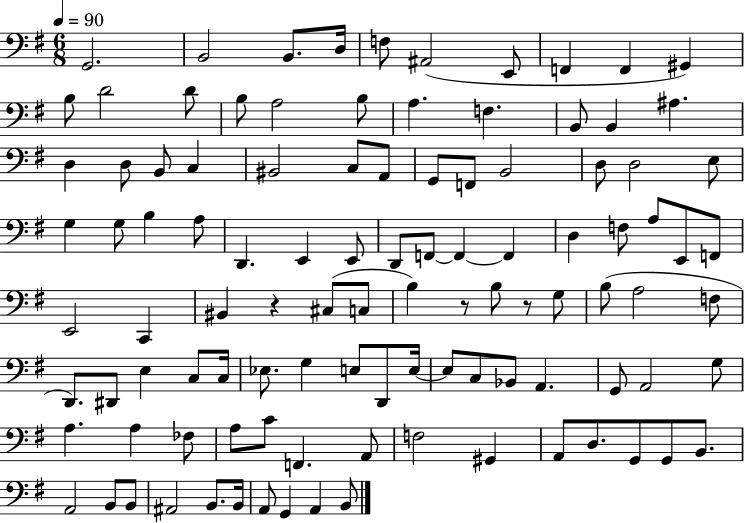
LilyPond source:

{
  \clef bass
  \numericTimeSignature
  \time 6/8
  \key g \major
  \tempo 4 = 90
  g,2. | b,2 b,8. d16 | f8 ais,2( e,8 | f,4 f,4 gis,4) | \break b8 d'2 d'8 | b8 a2 b8 | a4. f4. | b,8 b,4 ais4. | \break d4 d8 b,8 c4 | bis,2 c8 a,8 | g,8 f,8 b,2 | d8 d2 e8 | \break g4 g8 b4 a8 | d,4. e,4 e,8 | d,8 f,8~ f,4~ f,4 | d4 f8 a8 e,8 f,8 | \break e,2 c,4 | bis,4 r4 cis8( c8 | b4) r8 b8 r8 g8 | b8( a2 f8 | \break d,8.) dis,8 e4 c8 c16 | ees8. g4 e8 d,8 e16~ | e8 c8 bes,8 a,4. | g,8 a,2 g8 | \break a4. a4 fes8 | a8 c'8 f,4. a,8 | f2 gis,4 | a,8 d8. g,8 g,8 b,8. | \break a,2 b,8 b,8 | ais,2 b,8. b,16 | a,8 g,4 a,4 b,8 | \bar "|."
}